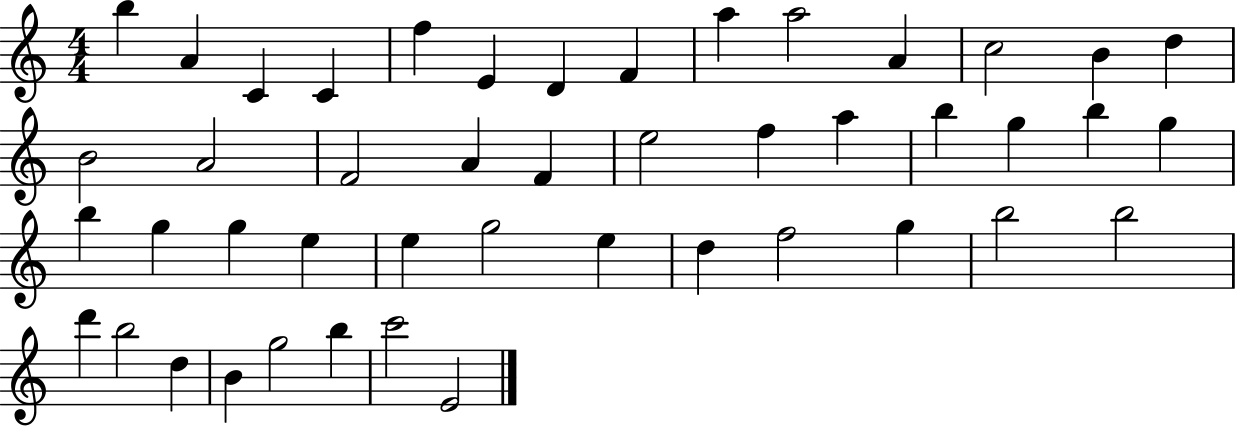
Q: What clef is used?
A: treble